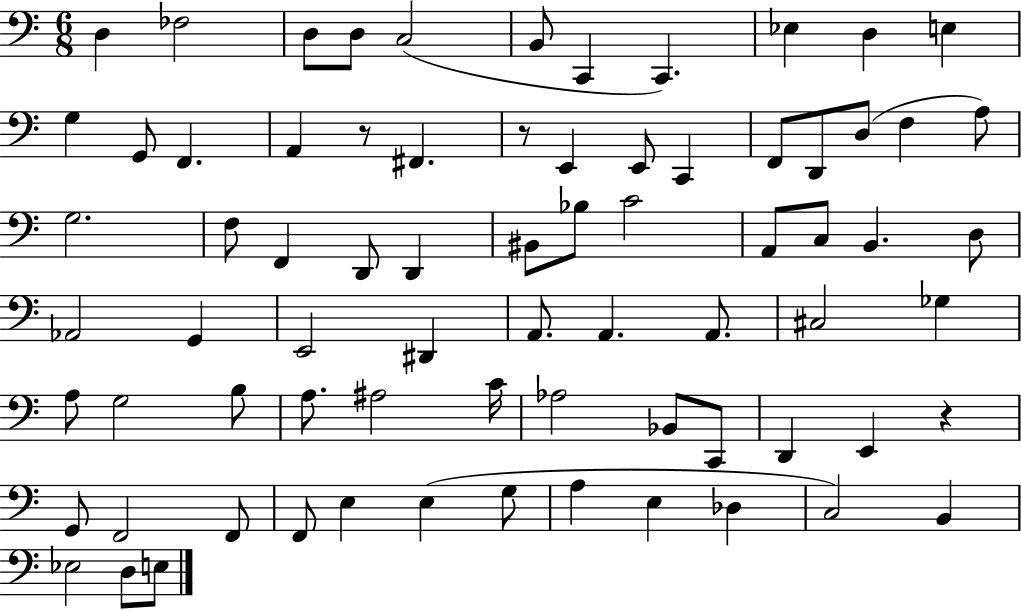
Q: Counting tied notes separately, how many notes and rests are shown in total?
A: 74